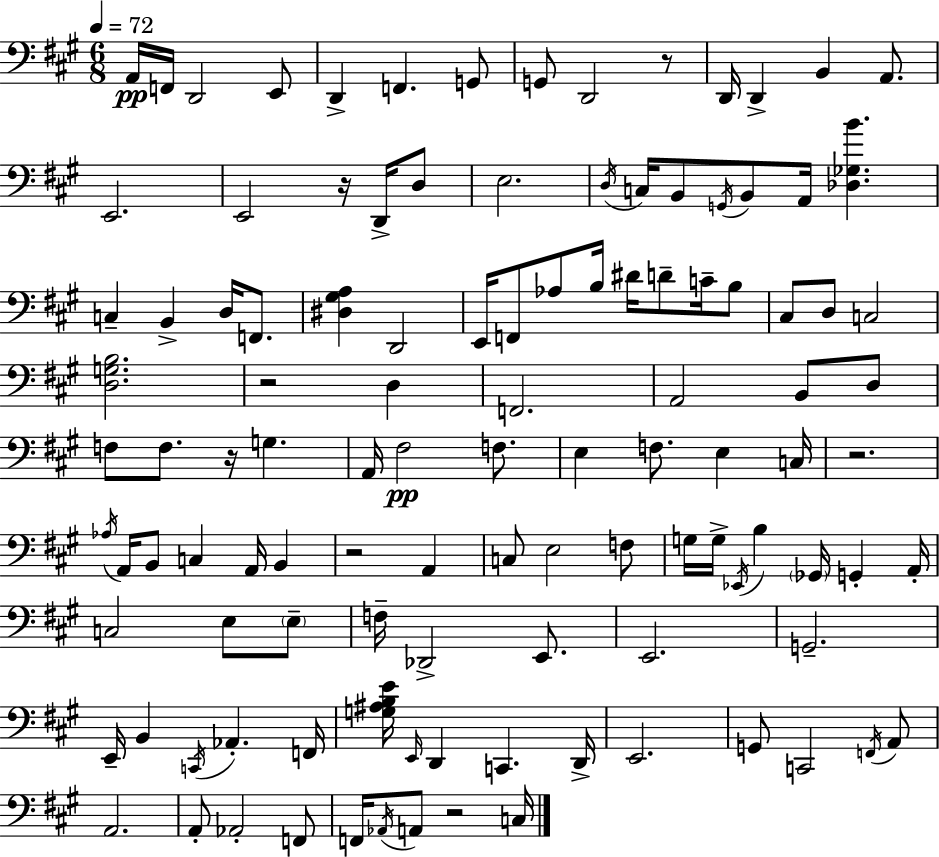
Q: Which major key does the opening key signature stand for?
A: A major